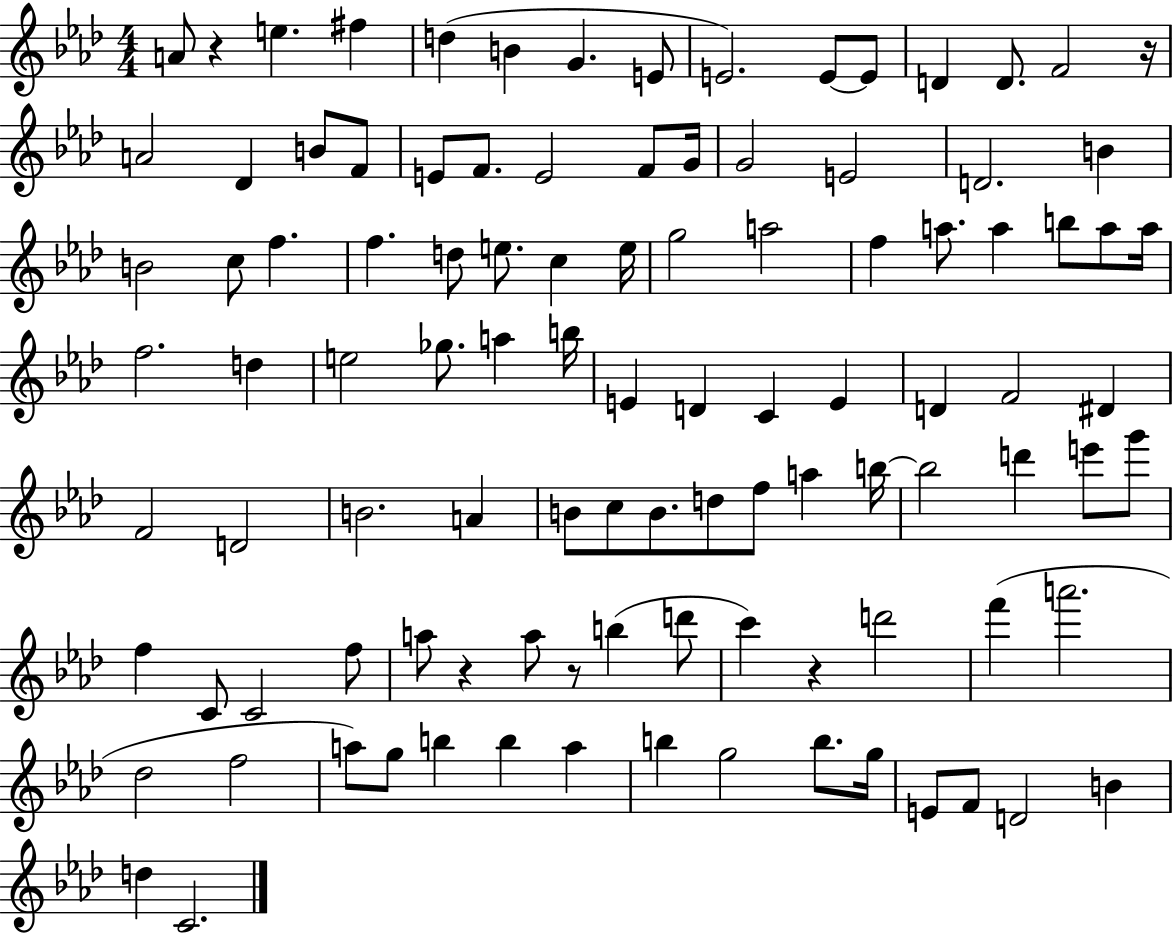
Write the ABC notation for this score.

X:1
T:
M:4/4
L:1/8
K:Ab
=A z2 =e3 ^f2 | (=d2 =B2 G3 =E | =E6) =E- =E | =D2 =D3/2 F4 z/2 |
=A4 D2 =B F | =E F3/2 =E4 F G/2 | G4 =E4 | =D6 =B2 |
=B4 c f3 | f3 =d =e3/2 c2 =e/2 | g4 =a4 | f2 =a3/2 =a2 =b =a =a/2 |
f6 =d2 | =e4 _g3/2 =a2 =b/2 | =E2 =D2 C2 =E2 | =D2 F4 ^D2 |
F4 =D4 | =B6 =A2 | =B c =B3/2 =d f =a2 =b/2- | =b4 =d'2 =e' g' |
f2 C C4 f | =a z2 =a z (=b2 =d' | c'2) z2 =d'4 | (f'2 =a'6 |
d4 f4 | =a) g =b2 =b2 =a2 | =b2 g4 =b3/2 g/2 | =E F =D4 =B2 |
=d2 C6 |]